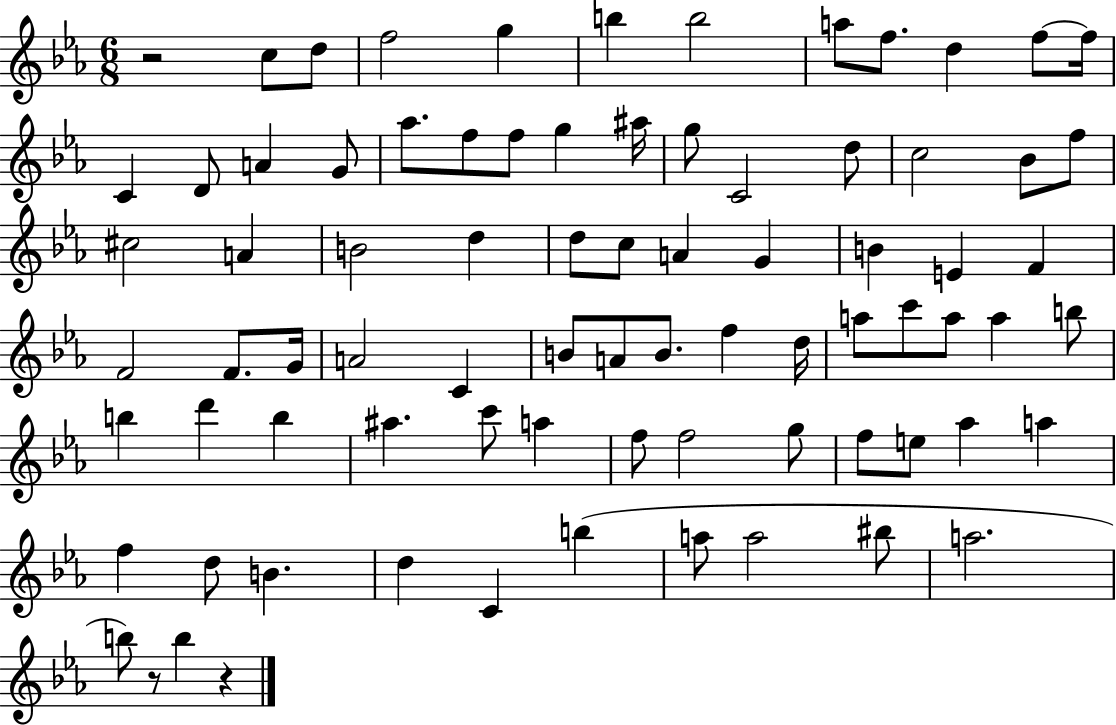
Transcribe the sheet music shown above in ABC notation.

X:1
T:
M:6/8
L:1/8
K:Eb
z4 c d | f4 g2 | =b2 =b4 | =a f3/2 d2 f- f/2 |
C2 D =A2 G | a3/2 f f g2 ^a/2 | g C4 d | c4 B f |
^c4 =A2 | =B4 d2 | d c =A2 G2 | =B2 =E2 F2 |
F4 F3/2 G/2 | =A4 C2 | =B =A =B3/2 f2 d/2 | =a c' =a =a2 =b |
=b2 d'2 =b2 | ^a3 c' =a2 | f f4 g | f =e a2 =a2 |
f2 d =B3 | d2 C2 (=b2 | =a =a4 ^b | =a6 |
=b) z =b2 z2 |]